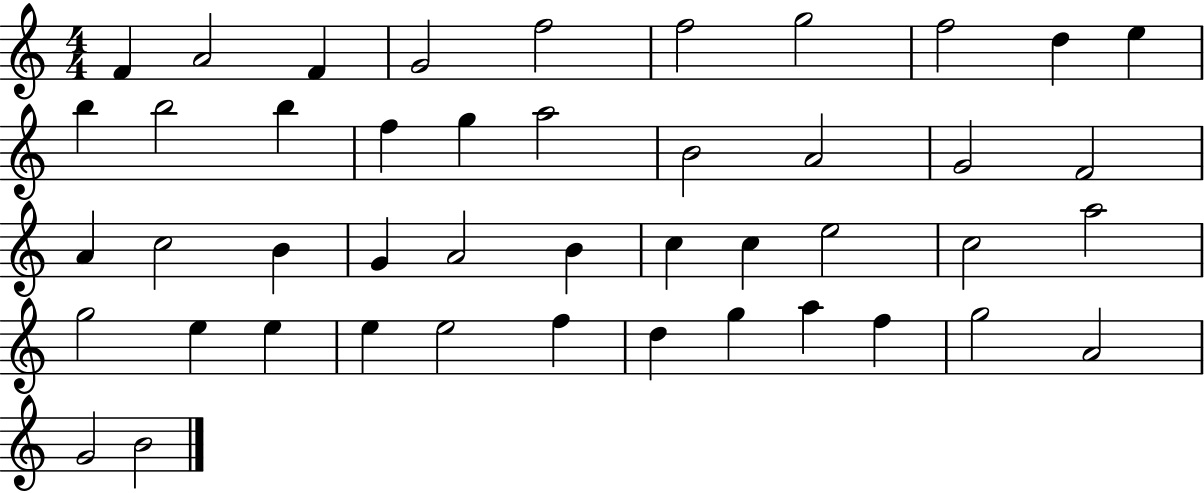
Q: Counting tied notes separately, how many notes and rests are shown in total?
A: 45